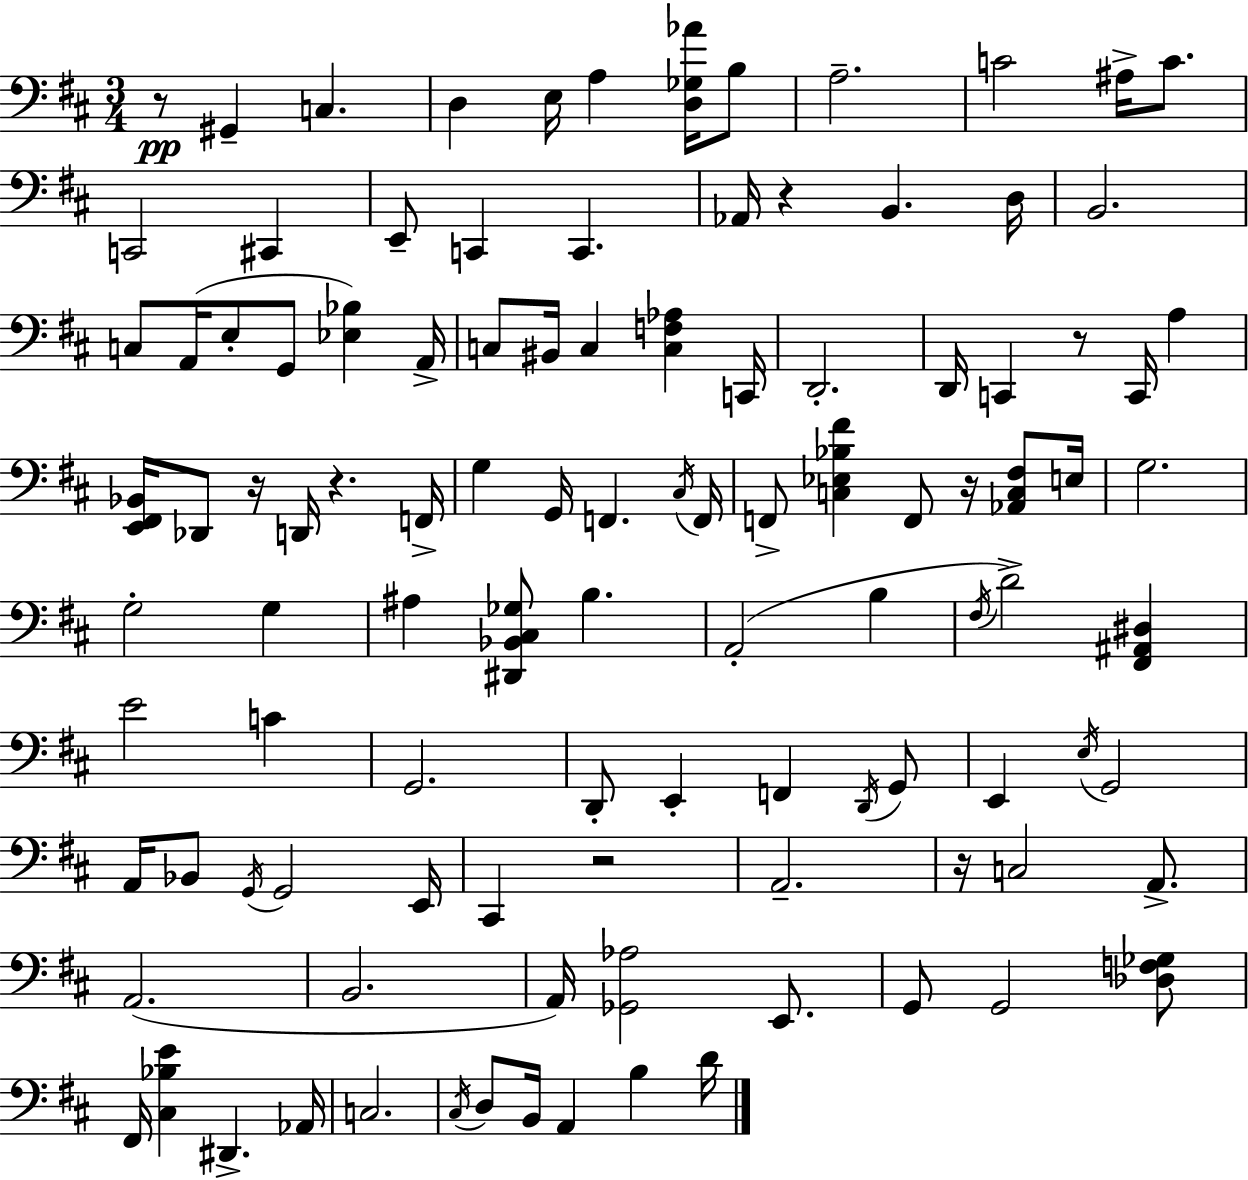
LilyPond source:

{
  \clef bass
  \numericTimeSignature
  \time 3/4
  \key d \major
  r8\pp gis,4-- c4. | d4 e16 a4 <d ges aes'>16 b8 | a2.-- | c'2 ais16-> c'8. | \break c,2 cis,4 | e,8-- c,4 c,4. | aes,16 r4 b,4. d16 | b,2. | \break c8 a,16( e8-. g,8 <ees bes>4) a,16-> | c8 bis,16 c4 <c f aes>4 c,16 | d,2.-. | d,16 c,4 r8 c,16 a4 | \break <e, fis, bes,>16 des,8 r16 d,16 r4. f,16-> | g4 g,16 f,4. \acciaccatura { cis16 } f,16 | f,8-> <c ees bes fis'>4 f,8 r16 <aes, c fis>8 e16 | g2. | \break g2-. g4 | ais4 <dis, bes, cis ges>8 b4. | a,2-.( b4 | \acciaccatura { fis16 } d'2->) <fis, ais, dis>4 | \break e'2 c'4 | g,2. | d,8-. e,4-. f,4 \acciaccatura { d,16 } g,8 | e,4 \acciaccatura { e16 } g,2 | \break a,16 bes,8 \acciaccatura { g,16 } g,2 e,16 | cis,4 r2 | a,2.-- | r16 c2 a,8.-> | \break a,2.( | b,2. | a,16) <ges, aes>2 e,8. | g,8 g,2 <des f ges>8 | \break fis,16 <cis bes e'>4 dis,4.-> aes,16 | c2. | \acciaccatura { cis16 } d8 b,16 a,4 b4 d'16 | \bar "|."
}